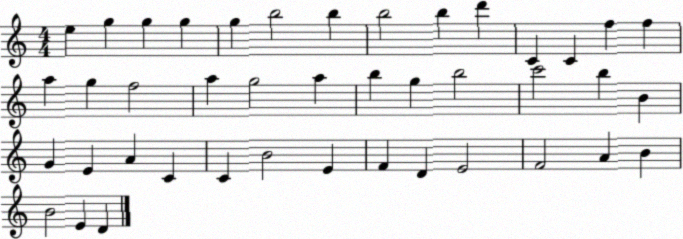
X:1
T:
M:4/4
L:1/8
K:C
e2 g2 g2 g2 | g2 b4 b2 | b4 b2 d'2 | C2 C2 f2 f2 |
a2 g2 f4 | a2 g4 a2 | b2 g2 b4 | c'4 b2 B2 |
G2 E2 A2 C2 | C2 B4 E2 | F2 D2 E4 | F4 A2 B2 |
B4 E2 D2 |]